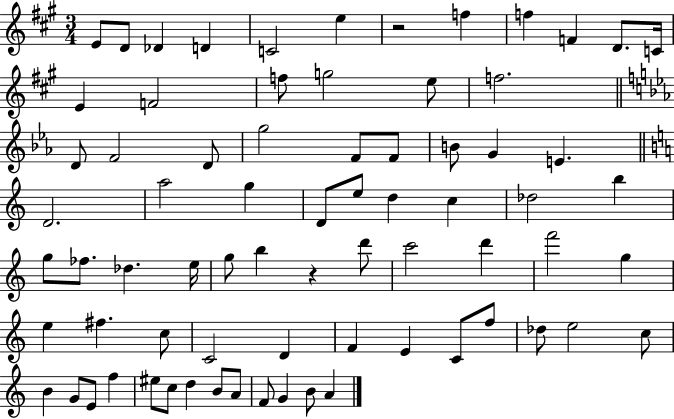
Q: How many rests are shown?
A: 2